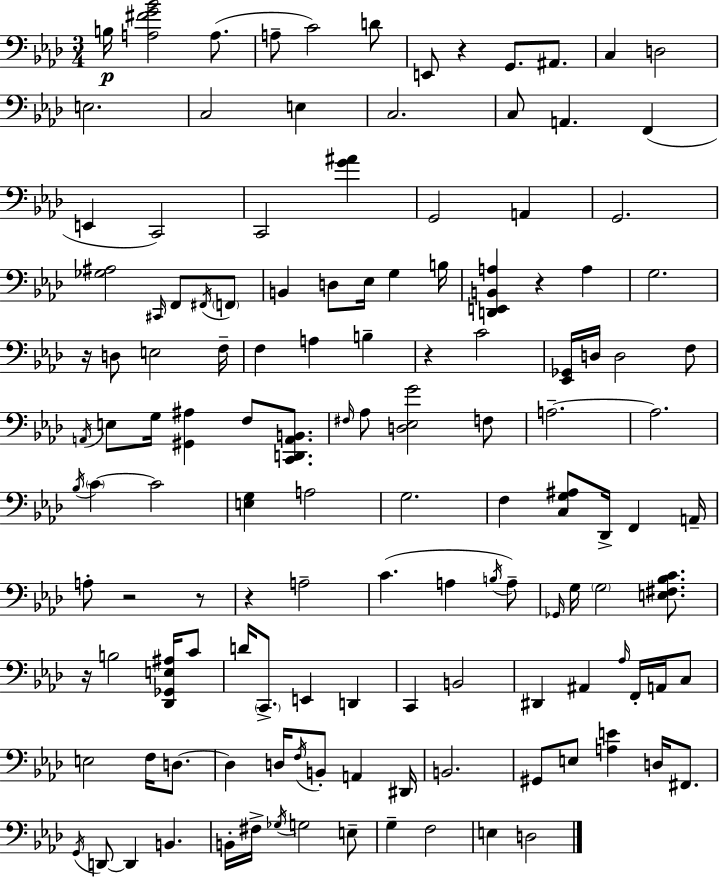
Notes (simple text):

B3/s [A3,F#4,G4,Bb4]/h A3/e. A3/e C4/h D4/e E2/e R/q G2/e. A#2/e. C3/q D3/h E3/h. C3/h E3/q C3/h. C3/e A2/q. F2/q E2/q C2/h C2/h [G4,A#4]/q G2/h A2/q G2/h. [Gb3,A#3]/h {C#2/s} F2/e {F#2/s} F2/e B2/q D3/e Eb3/s G3/q B3/s [D2,E2,B2,A3]/q R/q A3/q G3/h. R/s D3/e E3/h F3/s F3/q A3/q B3/q R/q C4/h [Eb2,Gb2]/s D3/s D3/h F3/e {A2/s} E3/e G3/s [G#2,A#3]/q F3/e [C2,D2,A2,B2]/e. {F#3/s} Ab3/e [D3,Eb3,G4]/h F3/e A3/h. A3/h. {Bb3/s} C4/q C4/h [E3,G3]/q A3/h G3/h. F3/q [C3,G3,A#3]/e Db2/s F2/q A2/s A3/e R/h R/e R/q A3/h C4/q. A3/q {B3/s} A3/e {Gb2/s} G3/s G3/h [E3,F#3,Bb3,C4]/e. R/s B3/h [Db2,Gb2,E3,A#3]/s C4/e D4/s C2/e. E2/q D2/q C2/q B2/h D#2/q A#2/q {Ab3/s} F2/s A2/s C3/e E3/h F3/s D3/e. D3/q D3/s {F3/s} B2/e A2/q D#2/s B2/h. G#2/e E3/e [A3,E4]/q D3/s F#2/e. {G2/s} D2/e D2/q B2/q. B2/s F#3/s {Gb3/s} G3/h E3/e G3/q F3/h E3/q D3/h